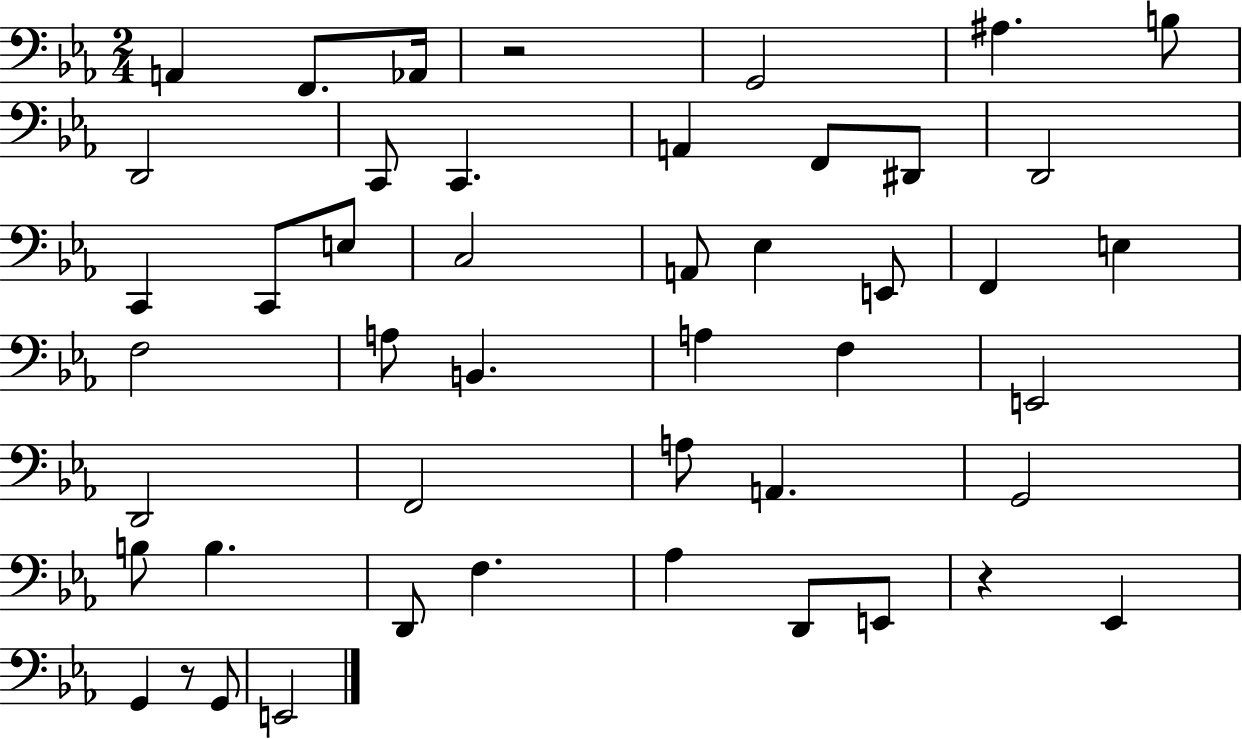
A2/q F2/e. Ab2/s R/h G2/h A#3/q. B3/e D2/h C2/e C2/q. A2/q F2/e D#2/e D2/h C2/q C2/e E3/e C3/h A2/e Eb3/q E2/e F2/q E3/q F3/h A3/e B2/q. A3/q F3/q E2/h D2/h F2/h A3/e A2/q. G2/h B3/e B3/q. D2/e F3/q. Ab3/q D2/e E2/e R/q Eb2/q G2/q R/e G2/e E2/h